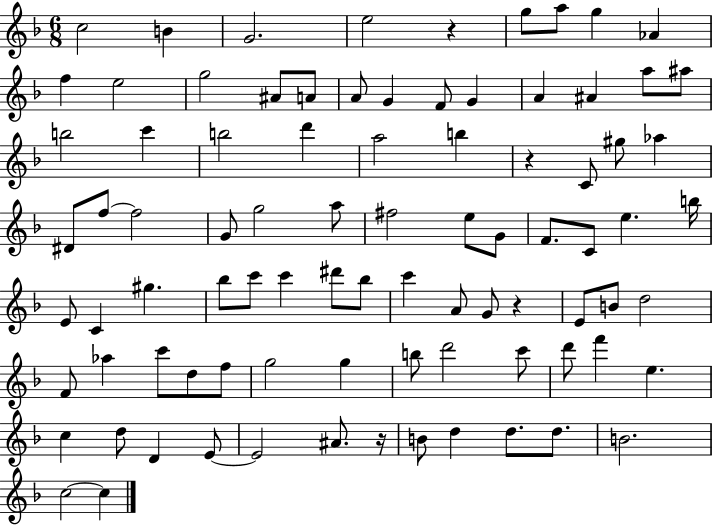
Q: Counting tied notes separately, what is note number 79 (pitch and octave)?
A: D5